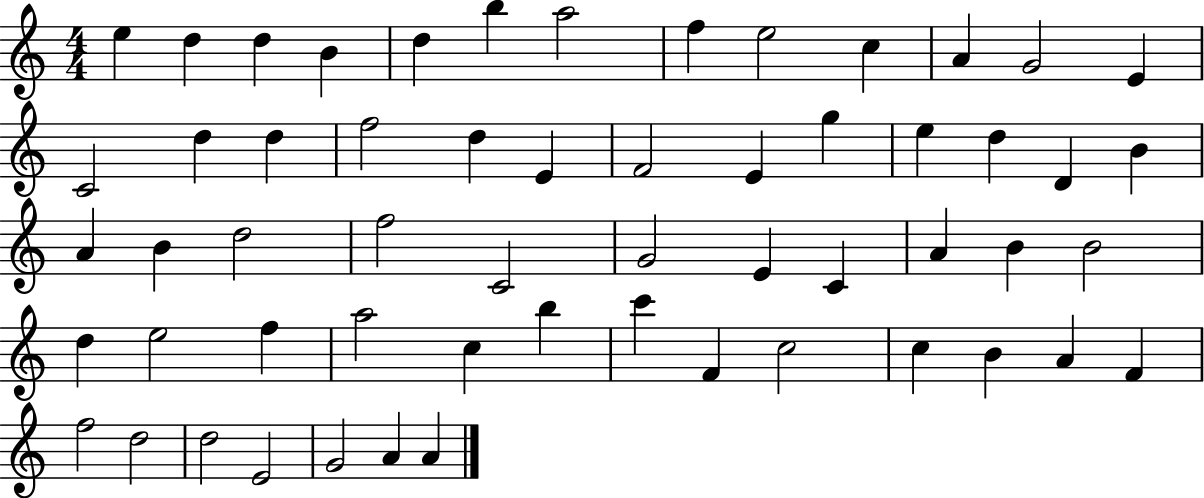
{
  \clef treble
  \numericTimeSignature
  \time 4/4
  \key c \major
  e''4 d''4 d''4 b'4 | d''4 b''4 a''2 | f''4 e''2 c''4 | a'4 g'2 e'4 | \break c'2 d''4 d''4 | f''2 d''4 e'4 | f'2 e'4 g''4 | e''4 d''4 d'4 b'4 | \break a'4 b'4 d''2 | f''2 c'2 | g'2 e'4 c'4 | a'4 b'4 b'2 | \break d''4 e''2 f''4 | a''2 c''4 b''4 | c'''4 f'4 c''2 | c''4 b'4 a'4 f'4 | \break f''2 d''2 | d''2 e'2 | g'2 a'4 a'4 | \bar "|."
}